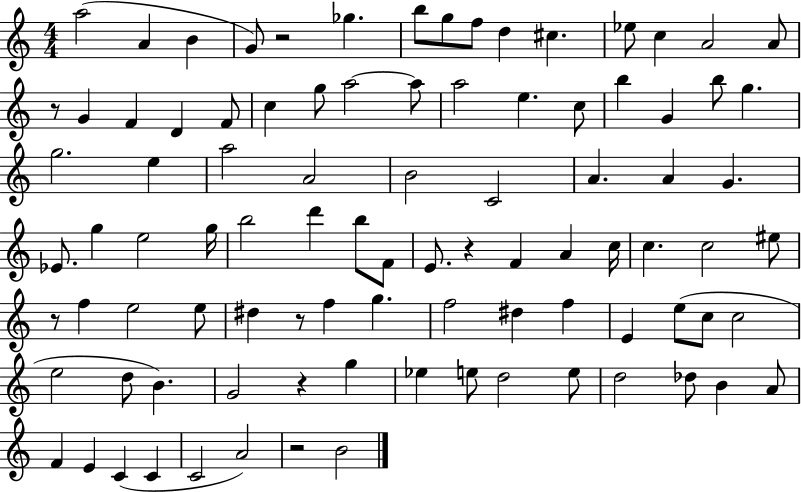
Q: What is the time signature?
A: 4/4